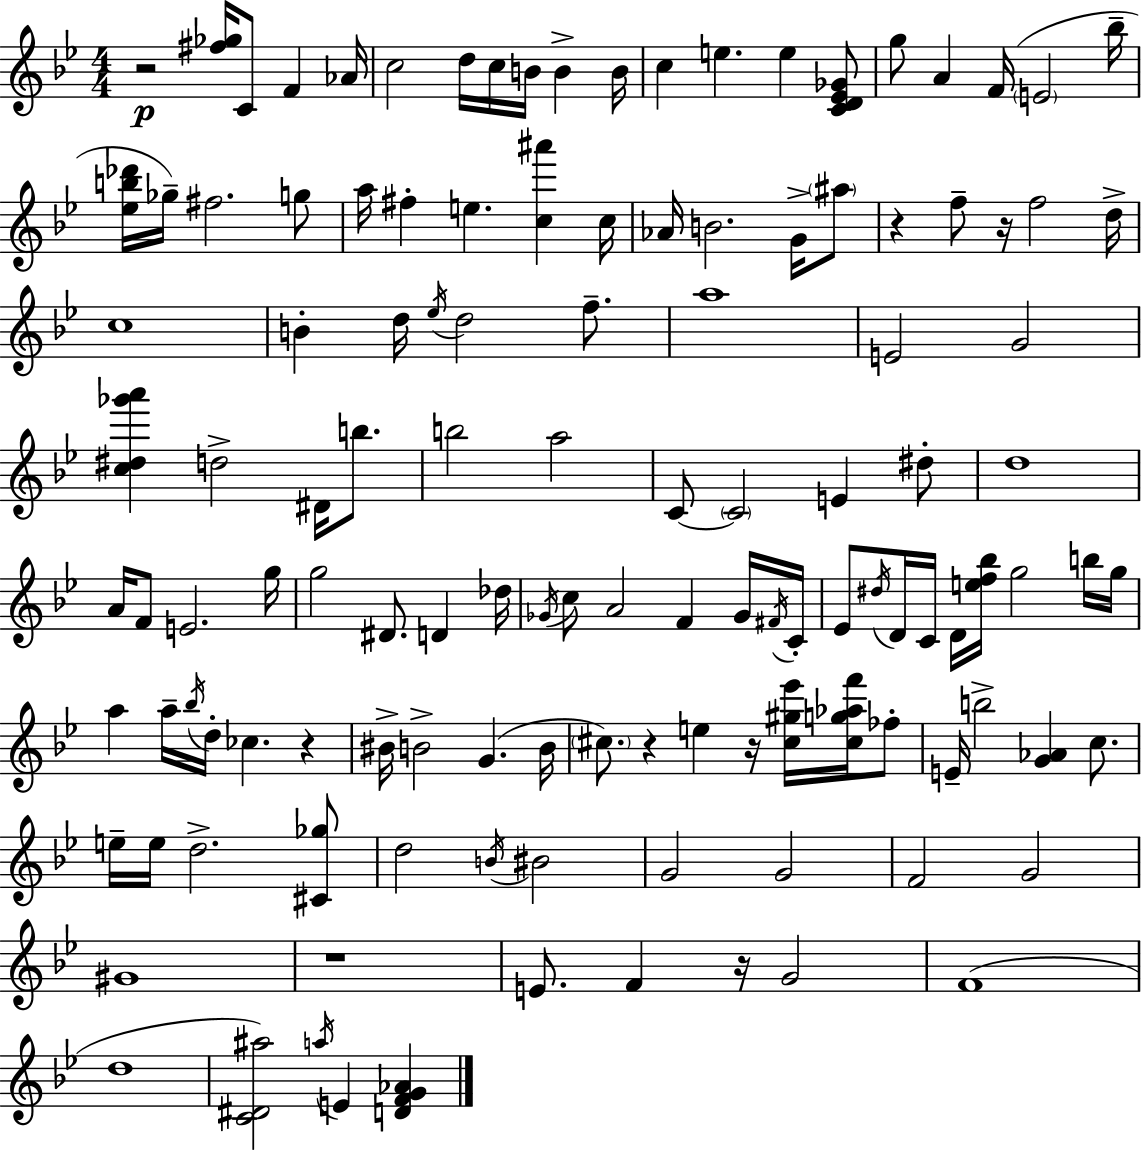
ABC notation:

X:1
T:
M:4/4
L:1/8
K:Bb
!p!z4 [^f_g]/2 C =F2 _A/2 | c4 d/2 c/2 =B/2 !accent!=B2 =B/2 | c2 =e3 =e2 [CD_E_G] | g A2 (F/2 =E4 !tenuto!b/2 |
[e=b_d']/2 !tenuto!_g/2) ^f6 =g | a/2 .^f2 =e3 [c^a']2 c/2 | _A/2 =B6 !accent!G/2 ^a | z2 !tenuto!f z/2 f4 !accent!d/2 |
c8 | .=B2 d/2 {/e/2} d4 !tenuto!f3/2 | a8 | =E4 G4 |
[c^d_g'a']2 !accent!=d4 ^D/2 =b3/2 | =b4 a4 | C- C4 =E2 .^d | d8 |
A/2 F =E6 g/2 | g4 ^D3/2 =D2 _d/2 | {/_G/2} c A4 F2 _G/2 {/^F/2} .C/2 | E {/^d/2} =D/2 C/2 =D/2 [=efb]/2 g4 =b/2 g/2 |
a2 !tenuto!a/2 {/b/2} .d/2 _c3 z2 | !accent!^B/2 !accent!=B4 (G3 =B/2 | ^c3/2) z2 =e2 z/2 [^c^g_e']/2 [^c=g_af']/2 ._f | !tenuto!=E/2 !accent!=b4 [G_A]2 c3/2 |
!tenuto!=e/2 =e/2 !accent!d6 [^C_g] | d4 {/=B/2} ^B4 | G4 G4 | F4 G4 |
^G8 | z8 | =E3/2 F2 z/2 G4 | (F8 |
d8 | [C^D^a]4) {/=a/2} =E2 [=DFG_A]2 |]